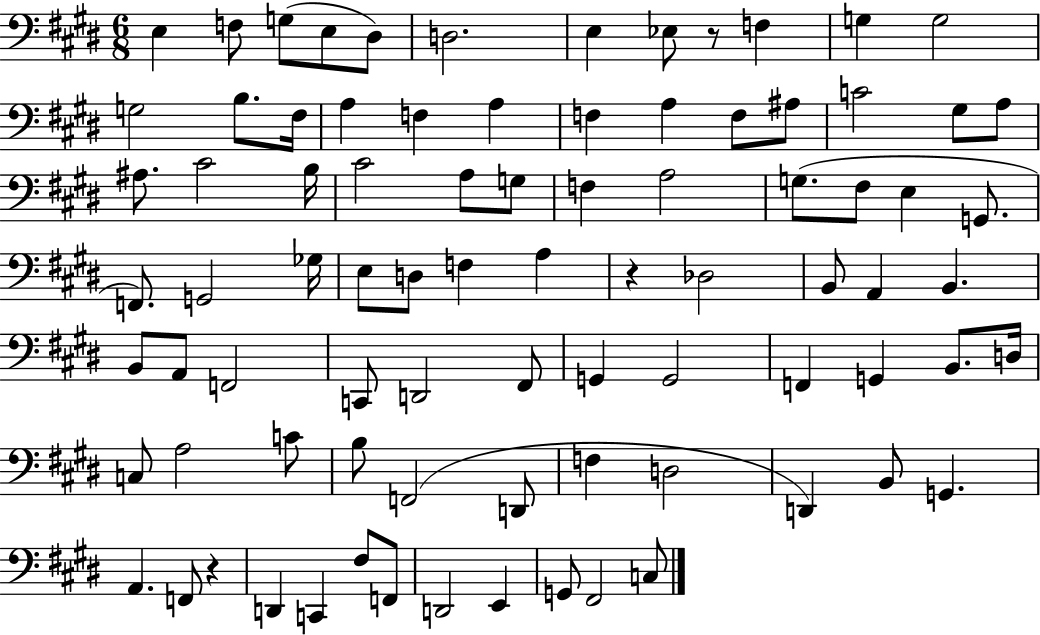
E3/q F3/e G3/e E3/e D#3/e D3/h. E3/q Eb3/e R/e F3/q G3/q G3/h G3/h B3/e. F#3/s A3/q F3/q A3/q F3/q A3/q F3/e A#3/e C4/h G#3/e A3/e A#3/e. C#4/h B3/s C#4/h A3/e G3/e F3/q A3/h G3/e. F#3/e E3/q G2/e. F2/e. G2/h Gb3/s E3/e D3/e F3/q A3/q R/q Db3/h B2/e A2/q B2/q. B2/e A2/e F2/h C2/e D2/h F#2/e G2/q G2/h F2/q G2/q B2/e. D3/s C3/e A3/h C4/e B3/e F2/h D2/e F3/q D3/h D2/q B2/e G2/q. A2/q. F2/e R/q D2/q C2/q F#3/e F2/e D2/h E2/q G2/e F#2/h C3/e